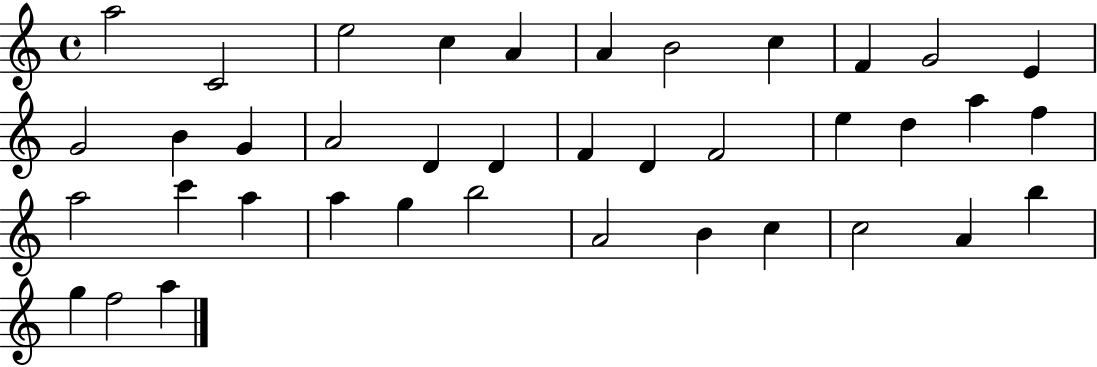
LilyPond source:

{
  \clef treble
  \time 4/4
  \defaultTimeSignature
  \key c \major
  a''2 c'2 | e''2 c''4 a'4 | a'4 b'2 c''4 | f'4 g'2 e'4 | \break g'2 b'4 g'4 | a'2 d'4 d'4 | f'4 d'4 f'2 | e''4 d''4 a''4 f''4 | \break a''2 c'''4 a''4 | a''4 g''4 b''2 | a'2 b'4 c''4 | c''2 a'4 b''4 | \break g''4 f''2 a''4 | \bar "|."
}